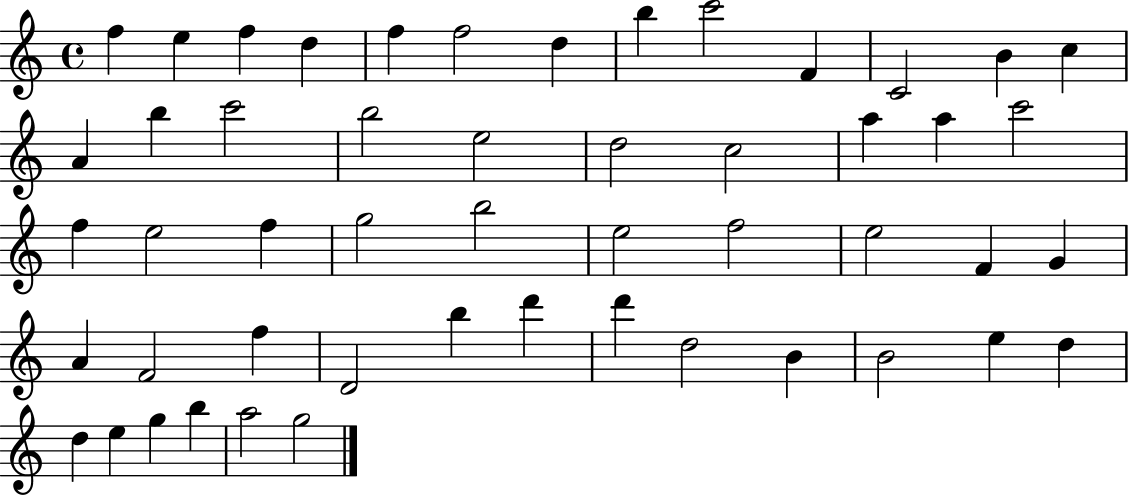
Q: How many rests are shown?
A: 0